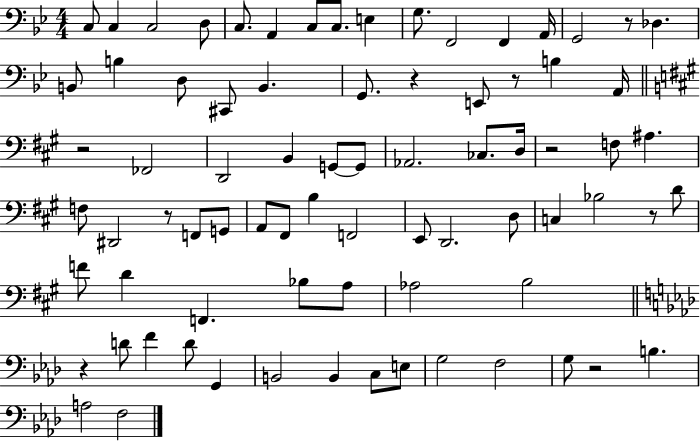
C3/e C3/q C3/h D3/e C3/e. A2/q C3/e C3/e. E3/q G3/e. F2/h F2/q A2/s G2/h R/e Db3/q. B2/e B3/q D3/e C#2/e B2/q. G2/e. R/q E2/e R/e B3/q A2/s R/h Fb2/h D2/h B2/q G2/e G2/e Ab2/h. Cb3/e. D3/s R/h F3/e A#3/q. F3/e D#2/h R/e F2/e G2/e A2/e F#2/e B3/q F2/h E2/e D2/h. D3/e C3/q Bb3/h R/e D4/e F4/e D4/q F2/q. Bb3/e A3/e Ab3/h B3/h R/q D4/e F4/q D4/e G2/q B2/h B2/q C3/e E3/e G3/h F3/h G3/e R/h B3/q. A3/h F3/h